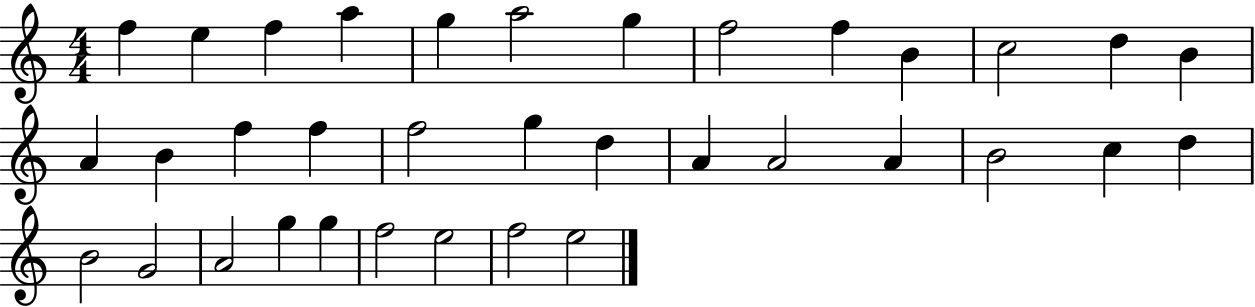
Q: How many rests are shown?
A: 0